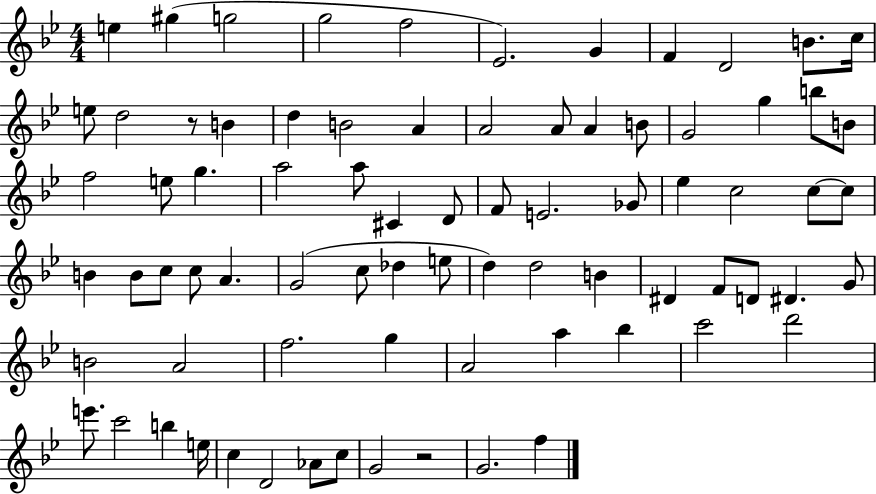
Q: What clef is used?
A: treble